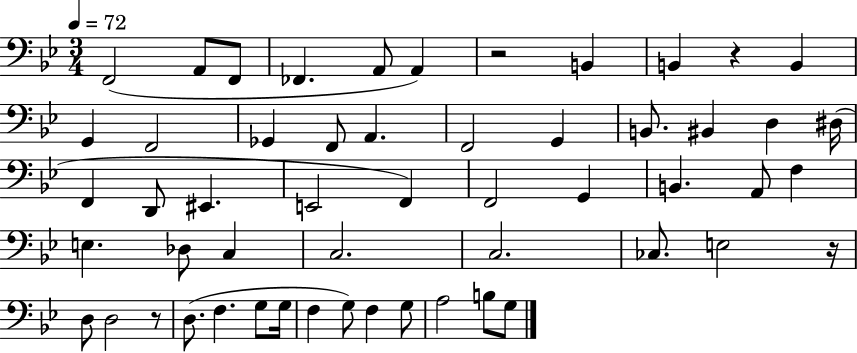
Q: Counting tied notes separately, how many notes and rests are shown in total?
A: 54